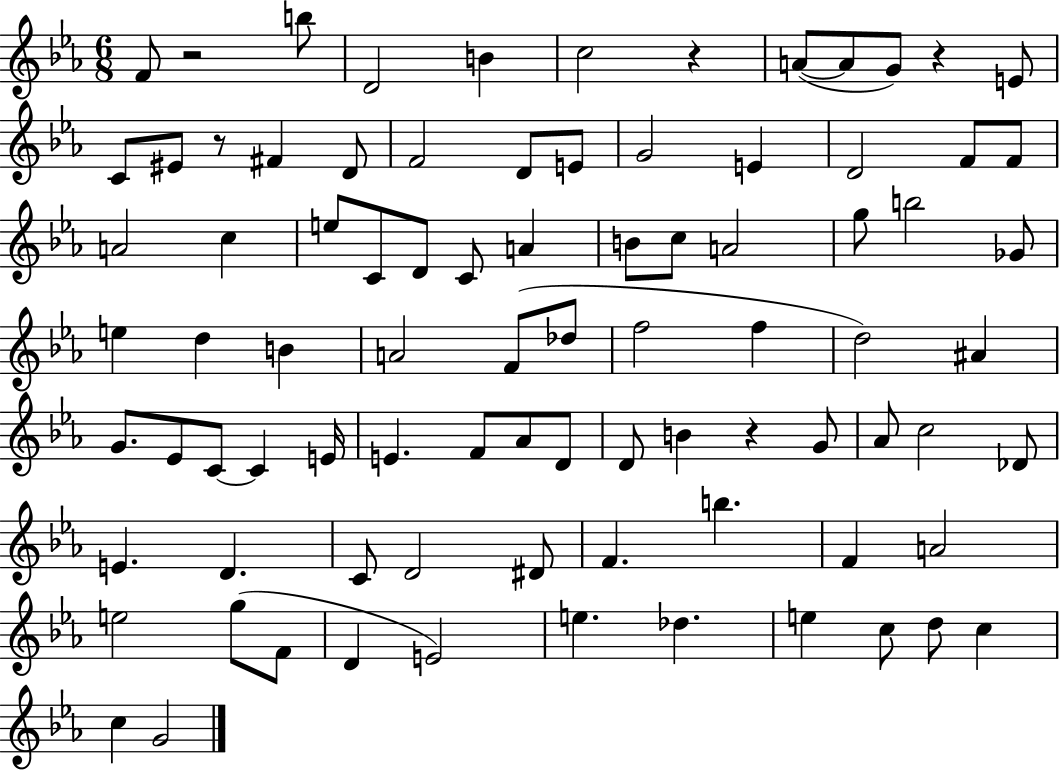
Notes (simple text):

F4/e R/h B5/e D4/h B4/q C5/h R/q A4/e A4/e G4/e R/q E4/e C4/e E#4/e R/e F#4/q D4/e F4/h D4/e E4/e G4/h E4/q D4/h F4/e F4/e A4/h C5/q E5/e C4/e D4/e C4/e A4/q B4/e C5/e A4/h G5/e B5/h Gb4/e E5/q D5/q B4/q A4/h F4/e Db5/e F5/h F5/q D5/h A#4/q G4/e. Eb4/e C4/e C4/q E4/s E4/q. F4/e Ab4/e D4/e D4/e B4/q R/q G4/e Ab4/e C5/h Db4/e E4/q. D4/q. C4/e D4/h D#4/e F4/q. B5/q. F4/q A4/h E5/h G5/e F4/e D4/q E4/h E5/q. Db5/q. E5/q C5/e D5/e C5/q C5/q G4/h